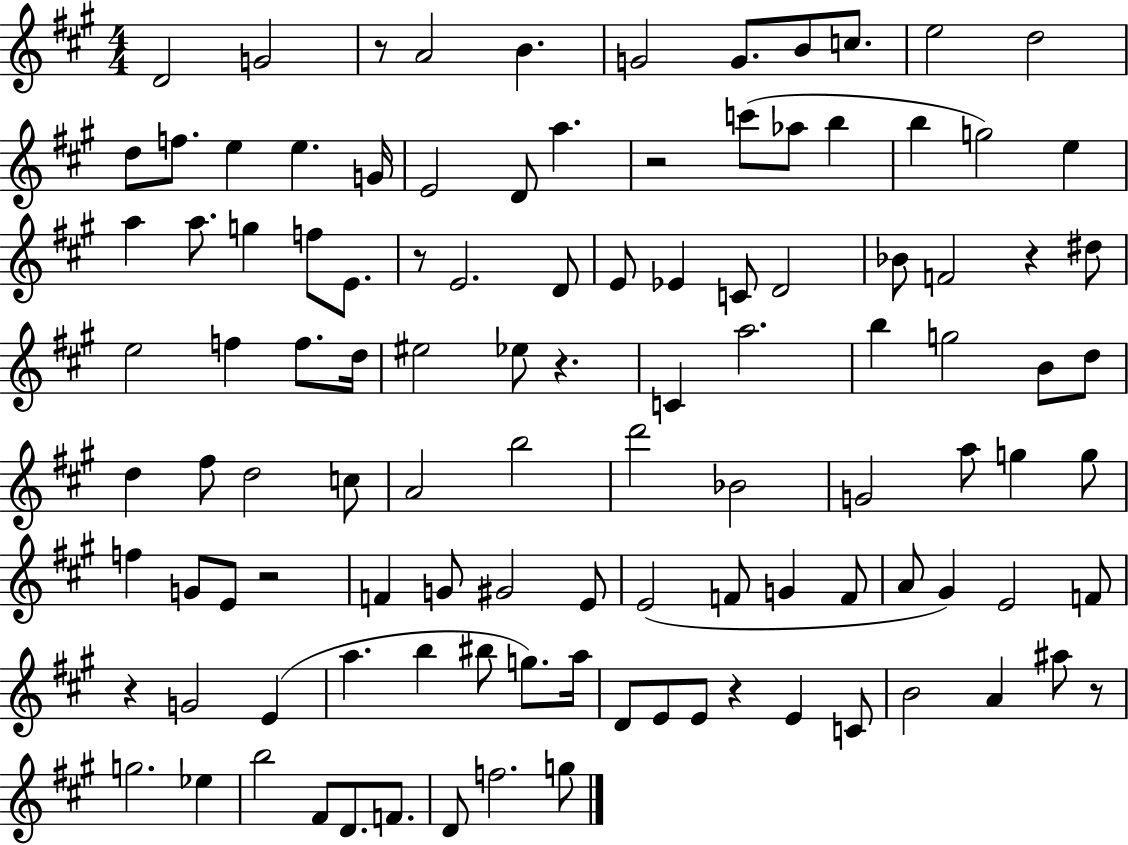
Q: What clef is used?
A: treble